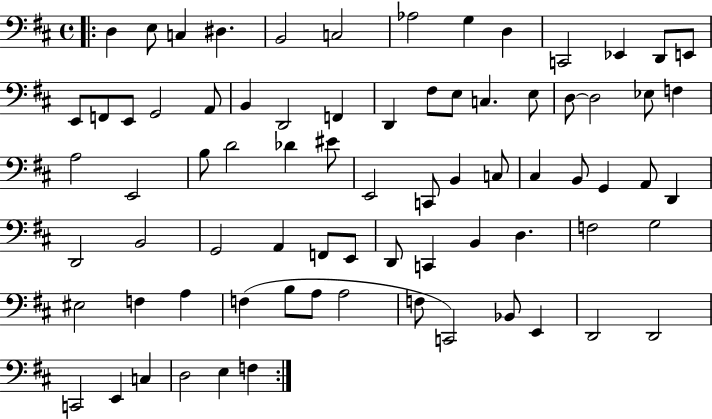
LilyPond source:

{
  \clef bass
  \time 4/4
  \defaultTimeSignature
  \key d \major
  \repeat volta 2 { \bar ".|:" d4 e8 c4 dis4. | b,2 c2 | aes2 g4 d4 | c,2 ees,4 d,8 e,8 | \break e,8 f,8 e,8 g,2 a,8 | b,4 d,2 f,4 | d,4 fis8 e8 c4. e8 | d8~ d2 ees8 f4 | \break a2 e,2 | b8 d'2 des'4 eis'8 | e,2 c,8 b,4 c8 | cis4 b,8 g,4 a,8 d,4 | \break d,2 b,2 | g,2 a,4 f,8 e,8 | d,8 c,4 b,4 d4. | f2 g2 | \break eis2 f4 a4 | f4( b8 a8 a2 | f8 c,2) bes,8 e,4 | d,2 d,2 | \break c,2 e,4 c4 | d2 e4 f4 | }
}